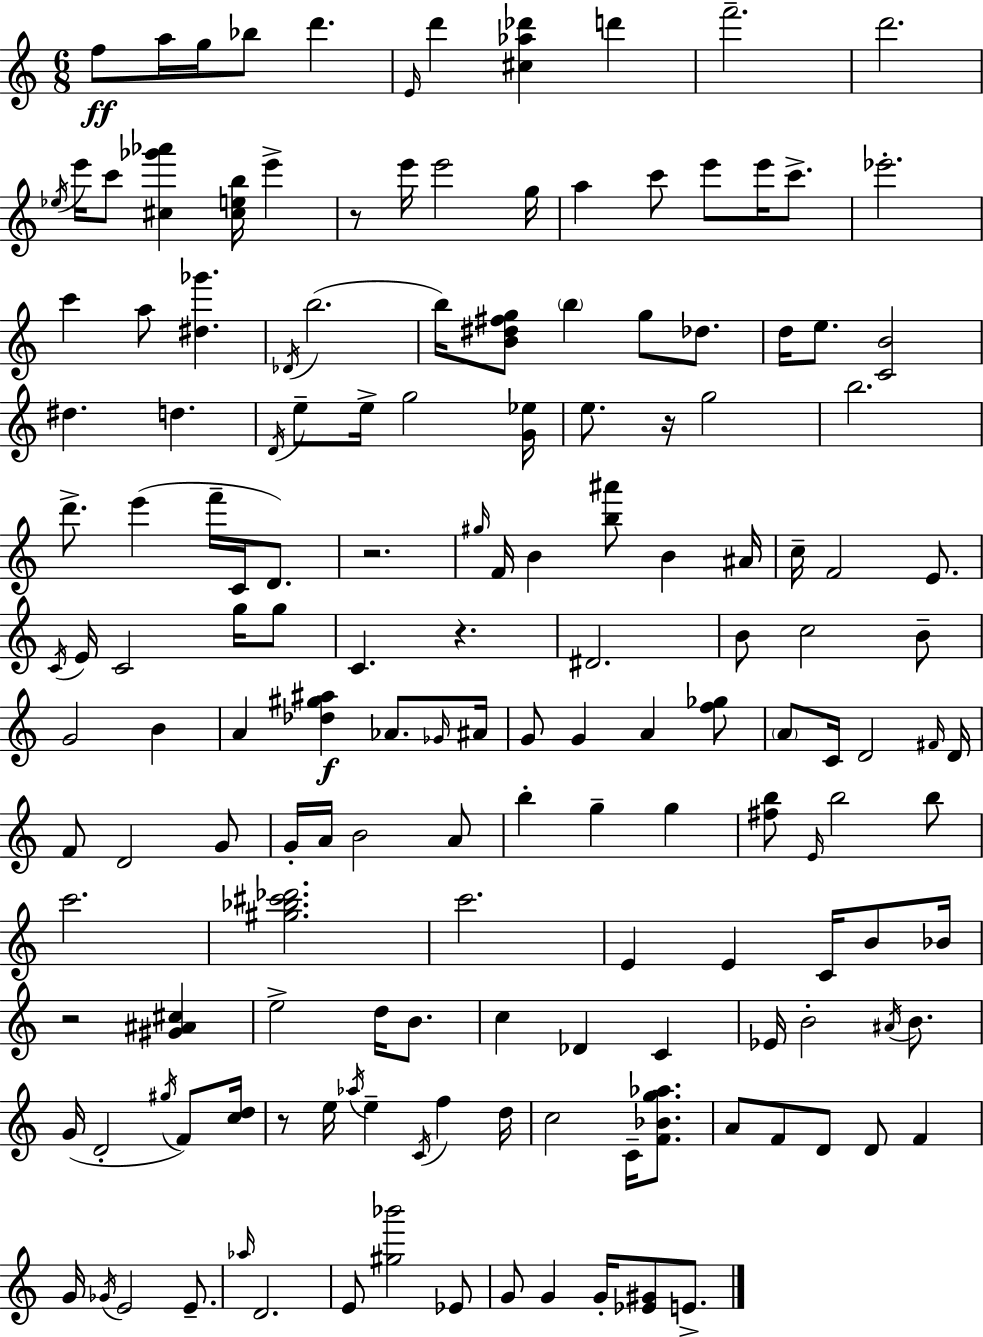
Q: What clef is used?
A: treble